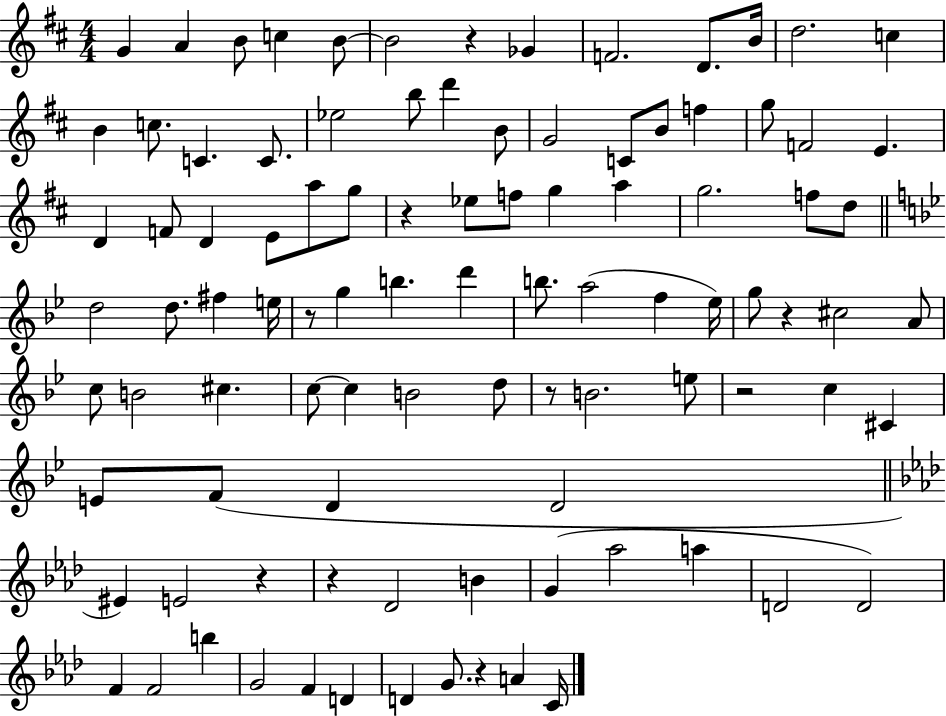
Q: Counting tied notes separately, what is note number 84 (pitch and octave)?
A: D4